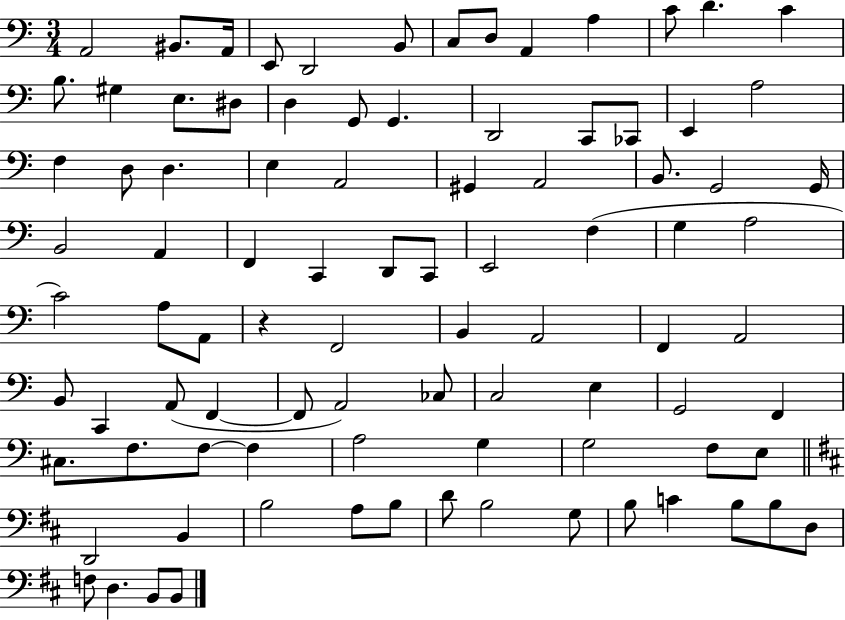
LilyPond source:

{
  \clef bass
  \numericTimeSignature
  \time 3/4
  \key c \major
  a,2 bis,8. a,16 | e,8 d,2 b,8 | c8 d8 a,4 a4 | c'8 d'4. c'4 | \break b8. gis4 e8. dis8 | d4 g,8 g,4. | d,2 c,8 ces,8 | e,4 a2 | \break f4 d8 d4. | e4 a,2 | gis,4 a,2 | b,8. g,2 g,16 | \break b,2 a,4 | f,4 c,4 d,8 c,8 | e,2 f4( | g4 a2 | \break c'2) a8 a,8 | r4 f,2 | b,4 a,2 | f,4 a,2 | \break b,8 c,4 a,8( f,4~ | f,8 a,2) ces8 | c2 e4 | g,2 f,4 | \break cis8. f8. f8~ f4 | a2 g4 | g2 f8 e8 | \bar "||" \break \key d \major d,2 b,4 | b2 a8 b8 | d'8 b2 g8 | b8 c'4 b8 b8 d8 | \break f8 d4. b,8 b,8 | \bar "|."
}